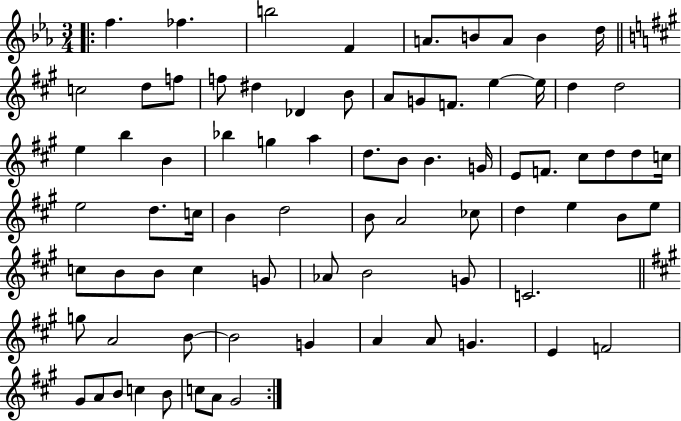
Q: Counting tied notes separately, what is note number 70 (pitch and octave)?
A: F4